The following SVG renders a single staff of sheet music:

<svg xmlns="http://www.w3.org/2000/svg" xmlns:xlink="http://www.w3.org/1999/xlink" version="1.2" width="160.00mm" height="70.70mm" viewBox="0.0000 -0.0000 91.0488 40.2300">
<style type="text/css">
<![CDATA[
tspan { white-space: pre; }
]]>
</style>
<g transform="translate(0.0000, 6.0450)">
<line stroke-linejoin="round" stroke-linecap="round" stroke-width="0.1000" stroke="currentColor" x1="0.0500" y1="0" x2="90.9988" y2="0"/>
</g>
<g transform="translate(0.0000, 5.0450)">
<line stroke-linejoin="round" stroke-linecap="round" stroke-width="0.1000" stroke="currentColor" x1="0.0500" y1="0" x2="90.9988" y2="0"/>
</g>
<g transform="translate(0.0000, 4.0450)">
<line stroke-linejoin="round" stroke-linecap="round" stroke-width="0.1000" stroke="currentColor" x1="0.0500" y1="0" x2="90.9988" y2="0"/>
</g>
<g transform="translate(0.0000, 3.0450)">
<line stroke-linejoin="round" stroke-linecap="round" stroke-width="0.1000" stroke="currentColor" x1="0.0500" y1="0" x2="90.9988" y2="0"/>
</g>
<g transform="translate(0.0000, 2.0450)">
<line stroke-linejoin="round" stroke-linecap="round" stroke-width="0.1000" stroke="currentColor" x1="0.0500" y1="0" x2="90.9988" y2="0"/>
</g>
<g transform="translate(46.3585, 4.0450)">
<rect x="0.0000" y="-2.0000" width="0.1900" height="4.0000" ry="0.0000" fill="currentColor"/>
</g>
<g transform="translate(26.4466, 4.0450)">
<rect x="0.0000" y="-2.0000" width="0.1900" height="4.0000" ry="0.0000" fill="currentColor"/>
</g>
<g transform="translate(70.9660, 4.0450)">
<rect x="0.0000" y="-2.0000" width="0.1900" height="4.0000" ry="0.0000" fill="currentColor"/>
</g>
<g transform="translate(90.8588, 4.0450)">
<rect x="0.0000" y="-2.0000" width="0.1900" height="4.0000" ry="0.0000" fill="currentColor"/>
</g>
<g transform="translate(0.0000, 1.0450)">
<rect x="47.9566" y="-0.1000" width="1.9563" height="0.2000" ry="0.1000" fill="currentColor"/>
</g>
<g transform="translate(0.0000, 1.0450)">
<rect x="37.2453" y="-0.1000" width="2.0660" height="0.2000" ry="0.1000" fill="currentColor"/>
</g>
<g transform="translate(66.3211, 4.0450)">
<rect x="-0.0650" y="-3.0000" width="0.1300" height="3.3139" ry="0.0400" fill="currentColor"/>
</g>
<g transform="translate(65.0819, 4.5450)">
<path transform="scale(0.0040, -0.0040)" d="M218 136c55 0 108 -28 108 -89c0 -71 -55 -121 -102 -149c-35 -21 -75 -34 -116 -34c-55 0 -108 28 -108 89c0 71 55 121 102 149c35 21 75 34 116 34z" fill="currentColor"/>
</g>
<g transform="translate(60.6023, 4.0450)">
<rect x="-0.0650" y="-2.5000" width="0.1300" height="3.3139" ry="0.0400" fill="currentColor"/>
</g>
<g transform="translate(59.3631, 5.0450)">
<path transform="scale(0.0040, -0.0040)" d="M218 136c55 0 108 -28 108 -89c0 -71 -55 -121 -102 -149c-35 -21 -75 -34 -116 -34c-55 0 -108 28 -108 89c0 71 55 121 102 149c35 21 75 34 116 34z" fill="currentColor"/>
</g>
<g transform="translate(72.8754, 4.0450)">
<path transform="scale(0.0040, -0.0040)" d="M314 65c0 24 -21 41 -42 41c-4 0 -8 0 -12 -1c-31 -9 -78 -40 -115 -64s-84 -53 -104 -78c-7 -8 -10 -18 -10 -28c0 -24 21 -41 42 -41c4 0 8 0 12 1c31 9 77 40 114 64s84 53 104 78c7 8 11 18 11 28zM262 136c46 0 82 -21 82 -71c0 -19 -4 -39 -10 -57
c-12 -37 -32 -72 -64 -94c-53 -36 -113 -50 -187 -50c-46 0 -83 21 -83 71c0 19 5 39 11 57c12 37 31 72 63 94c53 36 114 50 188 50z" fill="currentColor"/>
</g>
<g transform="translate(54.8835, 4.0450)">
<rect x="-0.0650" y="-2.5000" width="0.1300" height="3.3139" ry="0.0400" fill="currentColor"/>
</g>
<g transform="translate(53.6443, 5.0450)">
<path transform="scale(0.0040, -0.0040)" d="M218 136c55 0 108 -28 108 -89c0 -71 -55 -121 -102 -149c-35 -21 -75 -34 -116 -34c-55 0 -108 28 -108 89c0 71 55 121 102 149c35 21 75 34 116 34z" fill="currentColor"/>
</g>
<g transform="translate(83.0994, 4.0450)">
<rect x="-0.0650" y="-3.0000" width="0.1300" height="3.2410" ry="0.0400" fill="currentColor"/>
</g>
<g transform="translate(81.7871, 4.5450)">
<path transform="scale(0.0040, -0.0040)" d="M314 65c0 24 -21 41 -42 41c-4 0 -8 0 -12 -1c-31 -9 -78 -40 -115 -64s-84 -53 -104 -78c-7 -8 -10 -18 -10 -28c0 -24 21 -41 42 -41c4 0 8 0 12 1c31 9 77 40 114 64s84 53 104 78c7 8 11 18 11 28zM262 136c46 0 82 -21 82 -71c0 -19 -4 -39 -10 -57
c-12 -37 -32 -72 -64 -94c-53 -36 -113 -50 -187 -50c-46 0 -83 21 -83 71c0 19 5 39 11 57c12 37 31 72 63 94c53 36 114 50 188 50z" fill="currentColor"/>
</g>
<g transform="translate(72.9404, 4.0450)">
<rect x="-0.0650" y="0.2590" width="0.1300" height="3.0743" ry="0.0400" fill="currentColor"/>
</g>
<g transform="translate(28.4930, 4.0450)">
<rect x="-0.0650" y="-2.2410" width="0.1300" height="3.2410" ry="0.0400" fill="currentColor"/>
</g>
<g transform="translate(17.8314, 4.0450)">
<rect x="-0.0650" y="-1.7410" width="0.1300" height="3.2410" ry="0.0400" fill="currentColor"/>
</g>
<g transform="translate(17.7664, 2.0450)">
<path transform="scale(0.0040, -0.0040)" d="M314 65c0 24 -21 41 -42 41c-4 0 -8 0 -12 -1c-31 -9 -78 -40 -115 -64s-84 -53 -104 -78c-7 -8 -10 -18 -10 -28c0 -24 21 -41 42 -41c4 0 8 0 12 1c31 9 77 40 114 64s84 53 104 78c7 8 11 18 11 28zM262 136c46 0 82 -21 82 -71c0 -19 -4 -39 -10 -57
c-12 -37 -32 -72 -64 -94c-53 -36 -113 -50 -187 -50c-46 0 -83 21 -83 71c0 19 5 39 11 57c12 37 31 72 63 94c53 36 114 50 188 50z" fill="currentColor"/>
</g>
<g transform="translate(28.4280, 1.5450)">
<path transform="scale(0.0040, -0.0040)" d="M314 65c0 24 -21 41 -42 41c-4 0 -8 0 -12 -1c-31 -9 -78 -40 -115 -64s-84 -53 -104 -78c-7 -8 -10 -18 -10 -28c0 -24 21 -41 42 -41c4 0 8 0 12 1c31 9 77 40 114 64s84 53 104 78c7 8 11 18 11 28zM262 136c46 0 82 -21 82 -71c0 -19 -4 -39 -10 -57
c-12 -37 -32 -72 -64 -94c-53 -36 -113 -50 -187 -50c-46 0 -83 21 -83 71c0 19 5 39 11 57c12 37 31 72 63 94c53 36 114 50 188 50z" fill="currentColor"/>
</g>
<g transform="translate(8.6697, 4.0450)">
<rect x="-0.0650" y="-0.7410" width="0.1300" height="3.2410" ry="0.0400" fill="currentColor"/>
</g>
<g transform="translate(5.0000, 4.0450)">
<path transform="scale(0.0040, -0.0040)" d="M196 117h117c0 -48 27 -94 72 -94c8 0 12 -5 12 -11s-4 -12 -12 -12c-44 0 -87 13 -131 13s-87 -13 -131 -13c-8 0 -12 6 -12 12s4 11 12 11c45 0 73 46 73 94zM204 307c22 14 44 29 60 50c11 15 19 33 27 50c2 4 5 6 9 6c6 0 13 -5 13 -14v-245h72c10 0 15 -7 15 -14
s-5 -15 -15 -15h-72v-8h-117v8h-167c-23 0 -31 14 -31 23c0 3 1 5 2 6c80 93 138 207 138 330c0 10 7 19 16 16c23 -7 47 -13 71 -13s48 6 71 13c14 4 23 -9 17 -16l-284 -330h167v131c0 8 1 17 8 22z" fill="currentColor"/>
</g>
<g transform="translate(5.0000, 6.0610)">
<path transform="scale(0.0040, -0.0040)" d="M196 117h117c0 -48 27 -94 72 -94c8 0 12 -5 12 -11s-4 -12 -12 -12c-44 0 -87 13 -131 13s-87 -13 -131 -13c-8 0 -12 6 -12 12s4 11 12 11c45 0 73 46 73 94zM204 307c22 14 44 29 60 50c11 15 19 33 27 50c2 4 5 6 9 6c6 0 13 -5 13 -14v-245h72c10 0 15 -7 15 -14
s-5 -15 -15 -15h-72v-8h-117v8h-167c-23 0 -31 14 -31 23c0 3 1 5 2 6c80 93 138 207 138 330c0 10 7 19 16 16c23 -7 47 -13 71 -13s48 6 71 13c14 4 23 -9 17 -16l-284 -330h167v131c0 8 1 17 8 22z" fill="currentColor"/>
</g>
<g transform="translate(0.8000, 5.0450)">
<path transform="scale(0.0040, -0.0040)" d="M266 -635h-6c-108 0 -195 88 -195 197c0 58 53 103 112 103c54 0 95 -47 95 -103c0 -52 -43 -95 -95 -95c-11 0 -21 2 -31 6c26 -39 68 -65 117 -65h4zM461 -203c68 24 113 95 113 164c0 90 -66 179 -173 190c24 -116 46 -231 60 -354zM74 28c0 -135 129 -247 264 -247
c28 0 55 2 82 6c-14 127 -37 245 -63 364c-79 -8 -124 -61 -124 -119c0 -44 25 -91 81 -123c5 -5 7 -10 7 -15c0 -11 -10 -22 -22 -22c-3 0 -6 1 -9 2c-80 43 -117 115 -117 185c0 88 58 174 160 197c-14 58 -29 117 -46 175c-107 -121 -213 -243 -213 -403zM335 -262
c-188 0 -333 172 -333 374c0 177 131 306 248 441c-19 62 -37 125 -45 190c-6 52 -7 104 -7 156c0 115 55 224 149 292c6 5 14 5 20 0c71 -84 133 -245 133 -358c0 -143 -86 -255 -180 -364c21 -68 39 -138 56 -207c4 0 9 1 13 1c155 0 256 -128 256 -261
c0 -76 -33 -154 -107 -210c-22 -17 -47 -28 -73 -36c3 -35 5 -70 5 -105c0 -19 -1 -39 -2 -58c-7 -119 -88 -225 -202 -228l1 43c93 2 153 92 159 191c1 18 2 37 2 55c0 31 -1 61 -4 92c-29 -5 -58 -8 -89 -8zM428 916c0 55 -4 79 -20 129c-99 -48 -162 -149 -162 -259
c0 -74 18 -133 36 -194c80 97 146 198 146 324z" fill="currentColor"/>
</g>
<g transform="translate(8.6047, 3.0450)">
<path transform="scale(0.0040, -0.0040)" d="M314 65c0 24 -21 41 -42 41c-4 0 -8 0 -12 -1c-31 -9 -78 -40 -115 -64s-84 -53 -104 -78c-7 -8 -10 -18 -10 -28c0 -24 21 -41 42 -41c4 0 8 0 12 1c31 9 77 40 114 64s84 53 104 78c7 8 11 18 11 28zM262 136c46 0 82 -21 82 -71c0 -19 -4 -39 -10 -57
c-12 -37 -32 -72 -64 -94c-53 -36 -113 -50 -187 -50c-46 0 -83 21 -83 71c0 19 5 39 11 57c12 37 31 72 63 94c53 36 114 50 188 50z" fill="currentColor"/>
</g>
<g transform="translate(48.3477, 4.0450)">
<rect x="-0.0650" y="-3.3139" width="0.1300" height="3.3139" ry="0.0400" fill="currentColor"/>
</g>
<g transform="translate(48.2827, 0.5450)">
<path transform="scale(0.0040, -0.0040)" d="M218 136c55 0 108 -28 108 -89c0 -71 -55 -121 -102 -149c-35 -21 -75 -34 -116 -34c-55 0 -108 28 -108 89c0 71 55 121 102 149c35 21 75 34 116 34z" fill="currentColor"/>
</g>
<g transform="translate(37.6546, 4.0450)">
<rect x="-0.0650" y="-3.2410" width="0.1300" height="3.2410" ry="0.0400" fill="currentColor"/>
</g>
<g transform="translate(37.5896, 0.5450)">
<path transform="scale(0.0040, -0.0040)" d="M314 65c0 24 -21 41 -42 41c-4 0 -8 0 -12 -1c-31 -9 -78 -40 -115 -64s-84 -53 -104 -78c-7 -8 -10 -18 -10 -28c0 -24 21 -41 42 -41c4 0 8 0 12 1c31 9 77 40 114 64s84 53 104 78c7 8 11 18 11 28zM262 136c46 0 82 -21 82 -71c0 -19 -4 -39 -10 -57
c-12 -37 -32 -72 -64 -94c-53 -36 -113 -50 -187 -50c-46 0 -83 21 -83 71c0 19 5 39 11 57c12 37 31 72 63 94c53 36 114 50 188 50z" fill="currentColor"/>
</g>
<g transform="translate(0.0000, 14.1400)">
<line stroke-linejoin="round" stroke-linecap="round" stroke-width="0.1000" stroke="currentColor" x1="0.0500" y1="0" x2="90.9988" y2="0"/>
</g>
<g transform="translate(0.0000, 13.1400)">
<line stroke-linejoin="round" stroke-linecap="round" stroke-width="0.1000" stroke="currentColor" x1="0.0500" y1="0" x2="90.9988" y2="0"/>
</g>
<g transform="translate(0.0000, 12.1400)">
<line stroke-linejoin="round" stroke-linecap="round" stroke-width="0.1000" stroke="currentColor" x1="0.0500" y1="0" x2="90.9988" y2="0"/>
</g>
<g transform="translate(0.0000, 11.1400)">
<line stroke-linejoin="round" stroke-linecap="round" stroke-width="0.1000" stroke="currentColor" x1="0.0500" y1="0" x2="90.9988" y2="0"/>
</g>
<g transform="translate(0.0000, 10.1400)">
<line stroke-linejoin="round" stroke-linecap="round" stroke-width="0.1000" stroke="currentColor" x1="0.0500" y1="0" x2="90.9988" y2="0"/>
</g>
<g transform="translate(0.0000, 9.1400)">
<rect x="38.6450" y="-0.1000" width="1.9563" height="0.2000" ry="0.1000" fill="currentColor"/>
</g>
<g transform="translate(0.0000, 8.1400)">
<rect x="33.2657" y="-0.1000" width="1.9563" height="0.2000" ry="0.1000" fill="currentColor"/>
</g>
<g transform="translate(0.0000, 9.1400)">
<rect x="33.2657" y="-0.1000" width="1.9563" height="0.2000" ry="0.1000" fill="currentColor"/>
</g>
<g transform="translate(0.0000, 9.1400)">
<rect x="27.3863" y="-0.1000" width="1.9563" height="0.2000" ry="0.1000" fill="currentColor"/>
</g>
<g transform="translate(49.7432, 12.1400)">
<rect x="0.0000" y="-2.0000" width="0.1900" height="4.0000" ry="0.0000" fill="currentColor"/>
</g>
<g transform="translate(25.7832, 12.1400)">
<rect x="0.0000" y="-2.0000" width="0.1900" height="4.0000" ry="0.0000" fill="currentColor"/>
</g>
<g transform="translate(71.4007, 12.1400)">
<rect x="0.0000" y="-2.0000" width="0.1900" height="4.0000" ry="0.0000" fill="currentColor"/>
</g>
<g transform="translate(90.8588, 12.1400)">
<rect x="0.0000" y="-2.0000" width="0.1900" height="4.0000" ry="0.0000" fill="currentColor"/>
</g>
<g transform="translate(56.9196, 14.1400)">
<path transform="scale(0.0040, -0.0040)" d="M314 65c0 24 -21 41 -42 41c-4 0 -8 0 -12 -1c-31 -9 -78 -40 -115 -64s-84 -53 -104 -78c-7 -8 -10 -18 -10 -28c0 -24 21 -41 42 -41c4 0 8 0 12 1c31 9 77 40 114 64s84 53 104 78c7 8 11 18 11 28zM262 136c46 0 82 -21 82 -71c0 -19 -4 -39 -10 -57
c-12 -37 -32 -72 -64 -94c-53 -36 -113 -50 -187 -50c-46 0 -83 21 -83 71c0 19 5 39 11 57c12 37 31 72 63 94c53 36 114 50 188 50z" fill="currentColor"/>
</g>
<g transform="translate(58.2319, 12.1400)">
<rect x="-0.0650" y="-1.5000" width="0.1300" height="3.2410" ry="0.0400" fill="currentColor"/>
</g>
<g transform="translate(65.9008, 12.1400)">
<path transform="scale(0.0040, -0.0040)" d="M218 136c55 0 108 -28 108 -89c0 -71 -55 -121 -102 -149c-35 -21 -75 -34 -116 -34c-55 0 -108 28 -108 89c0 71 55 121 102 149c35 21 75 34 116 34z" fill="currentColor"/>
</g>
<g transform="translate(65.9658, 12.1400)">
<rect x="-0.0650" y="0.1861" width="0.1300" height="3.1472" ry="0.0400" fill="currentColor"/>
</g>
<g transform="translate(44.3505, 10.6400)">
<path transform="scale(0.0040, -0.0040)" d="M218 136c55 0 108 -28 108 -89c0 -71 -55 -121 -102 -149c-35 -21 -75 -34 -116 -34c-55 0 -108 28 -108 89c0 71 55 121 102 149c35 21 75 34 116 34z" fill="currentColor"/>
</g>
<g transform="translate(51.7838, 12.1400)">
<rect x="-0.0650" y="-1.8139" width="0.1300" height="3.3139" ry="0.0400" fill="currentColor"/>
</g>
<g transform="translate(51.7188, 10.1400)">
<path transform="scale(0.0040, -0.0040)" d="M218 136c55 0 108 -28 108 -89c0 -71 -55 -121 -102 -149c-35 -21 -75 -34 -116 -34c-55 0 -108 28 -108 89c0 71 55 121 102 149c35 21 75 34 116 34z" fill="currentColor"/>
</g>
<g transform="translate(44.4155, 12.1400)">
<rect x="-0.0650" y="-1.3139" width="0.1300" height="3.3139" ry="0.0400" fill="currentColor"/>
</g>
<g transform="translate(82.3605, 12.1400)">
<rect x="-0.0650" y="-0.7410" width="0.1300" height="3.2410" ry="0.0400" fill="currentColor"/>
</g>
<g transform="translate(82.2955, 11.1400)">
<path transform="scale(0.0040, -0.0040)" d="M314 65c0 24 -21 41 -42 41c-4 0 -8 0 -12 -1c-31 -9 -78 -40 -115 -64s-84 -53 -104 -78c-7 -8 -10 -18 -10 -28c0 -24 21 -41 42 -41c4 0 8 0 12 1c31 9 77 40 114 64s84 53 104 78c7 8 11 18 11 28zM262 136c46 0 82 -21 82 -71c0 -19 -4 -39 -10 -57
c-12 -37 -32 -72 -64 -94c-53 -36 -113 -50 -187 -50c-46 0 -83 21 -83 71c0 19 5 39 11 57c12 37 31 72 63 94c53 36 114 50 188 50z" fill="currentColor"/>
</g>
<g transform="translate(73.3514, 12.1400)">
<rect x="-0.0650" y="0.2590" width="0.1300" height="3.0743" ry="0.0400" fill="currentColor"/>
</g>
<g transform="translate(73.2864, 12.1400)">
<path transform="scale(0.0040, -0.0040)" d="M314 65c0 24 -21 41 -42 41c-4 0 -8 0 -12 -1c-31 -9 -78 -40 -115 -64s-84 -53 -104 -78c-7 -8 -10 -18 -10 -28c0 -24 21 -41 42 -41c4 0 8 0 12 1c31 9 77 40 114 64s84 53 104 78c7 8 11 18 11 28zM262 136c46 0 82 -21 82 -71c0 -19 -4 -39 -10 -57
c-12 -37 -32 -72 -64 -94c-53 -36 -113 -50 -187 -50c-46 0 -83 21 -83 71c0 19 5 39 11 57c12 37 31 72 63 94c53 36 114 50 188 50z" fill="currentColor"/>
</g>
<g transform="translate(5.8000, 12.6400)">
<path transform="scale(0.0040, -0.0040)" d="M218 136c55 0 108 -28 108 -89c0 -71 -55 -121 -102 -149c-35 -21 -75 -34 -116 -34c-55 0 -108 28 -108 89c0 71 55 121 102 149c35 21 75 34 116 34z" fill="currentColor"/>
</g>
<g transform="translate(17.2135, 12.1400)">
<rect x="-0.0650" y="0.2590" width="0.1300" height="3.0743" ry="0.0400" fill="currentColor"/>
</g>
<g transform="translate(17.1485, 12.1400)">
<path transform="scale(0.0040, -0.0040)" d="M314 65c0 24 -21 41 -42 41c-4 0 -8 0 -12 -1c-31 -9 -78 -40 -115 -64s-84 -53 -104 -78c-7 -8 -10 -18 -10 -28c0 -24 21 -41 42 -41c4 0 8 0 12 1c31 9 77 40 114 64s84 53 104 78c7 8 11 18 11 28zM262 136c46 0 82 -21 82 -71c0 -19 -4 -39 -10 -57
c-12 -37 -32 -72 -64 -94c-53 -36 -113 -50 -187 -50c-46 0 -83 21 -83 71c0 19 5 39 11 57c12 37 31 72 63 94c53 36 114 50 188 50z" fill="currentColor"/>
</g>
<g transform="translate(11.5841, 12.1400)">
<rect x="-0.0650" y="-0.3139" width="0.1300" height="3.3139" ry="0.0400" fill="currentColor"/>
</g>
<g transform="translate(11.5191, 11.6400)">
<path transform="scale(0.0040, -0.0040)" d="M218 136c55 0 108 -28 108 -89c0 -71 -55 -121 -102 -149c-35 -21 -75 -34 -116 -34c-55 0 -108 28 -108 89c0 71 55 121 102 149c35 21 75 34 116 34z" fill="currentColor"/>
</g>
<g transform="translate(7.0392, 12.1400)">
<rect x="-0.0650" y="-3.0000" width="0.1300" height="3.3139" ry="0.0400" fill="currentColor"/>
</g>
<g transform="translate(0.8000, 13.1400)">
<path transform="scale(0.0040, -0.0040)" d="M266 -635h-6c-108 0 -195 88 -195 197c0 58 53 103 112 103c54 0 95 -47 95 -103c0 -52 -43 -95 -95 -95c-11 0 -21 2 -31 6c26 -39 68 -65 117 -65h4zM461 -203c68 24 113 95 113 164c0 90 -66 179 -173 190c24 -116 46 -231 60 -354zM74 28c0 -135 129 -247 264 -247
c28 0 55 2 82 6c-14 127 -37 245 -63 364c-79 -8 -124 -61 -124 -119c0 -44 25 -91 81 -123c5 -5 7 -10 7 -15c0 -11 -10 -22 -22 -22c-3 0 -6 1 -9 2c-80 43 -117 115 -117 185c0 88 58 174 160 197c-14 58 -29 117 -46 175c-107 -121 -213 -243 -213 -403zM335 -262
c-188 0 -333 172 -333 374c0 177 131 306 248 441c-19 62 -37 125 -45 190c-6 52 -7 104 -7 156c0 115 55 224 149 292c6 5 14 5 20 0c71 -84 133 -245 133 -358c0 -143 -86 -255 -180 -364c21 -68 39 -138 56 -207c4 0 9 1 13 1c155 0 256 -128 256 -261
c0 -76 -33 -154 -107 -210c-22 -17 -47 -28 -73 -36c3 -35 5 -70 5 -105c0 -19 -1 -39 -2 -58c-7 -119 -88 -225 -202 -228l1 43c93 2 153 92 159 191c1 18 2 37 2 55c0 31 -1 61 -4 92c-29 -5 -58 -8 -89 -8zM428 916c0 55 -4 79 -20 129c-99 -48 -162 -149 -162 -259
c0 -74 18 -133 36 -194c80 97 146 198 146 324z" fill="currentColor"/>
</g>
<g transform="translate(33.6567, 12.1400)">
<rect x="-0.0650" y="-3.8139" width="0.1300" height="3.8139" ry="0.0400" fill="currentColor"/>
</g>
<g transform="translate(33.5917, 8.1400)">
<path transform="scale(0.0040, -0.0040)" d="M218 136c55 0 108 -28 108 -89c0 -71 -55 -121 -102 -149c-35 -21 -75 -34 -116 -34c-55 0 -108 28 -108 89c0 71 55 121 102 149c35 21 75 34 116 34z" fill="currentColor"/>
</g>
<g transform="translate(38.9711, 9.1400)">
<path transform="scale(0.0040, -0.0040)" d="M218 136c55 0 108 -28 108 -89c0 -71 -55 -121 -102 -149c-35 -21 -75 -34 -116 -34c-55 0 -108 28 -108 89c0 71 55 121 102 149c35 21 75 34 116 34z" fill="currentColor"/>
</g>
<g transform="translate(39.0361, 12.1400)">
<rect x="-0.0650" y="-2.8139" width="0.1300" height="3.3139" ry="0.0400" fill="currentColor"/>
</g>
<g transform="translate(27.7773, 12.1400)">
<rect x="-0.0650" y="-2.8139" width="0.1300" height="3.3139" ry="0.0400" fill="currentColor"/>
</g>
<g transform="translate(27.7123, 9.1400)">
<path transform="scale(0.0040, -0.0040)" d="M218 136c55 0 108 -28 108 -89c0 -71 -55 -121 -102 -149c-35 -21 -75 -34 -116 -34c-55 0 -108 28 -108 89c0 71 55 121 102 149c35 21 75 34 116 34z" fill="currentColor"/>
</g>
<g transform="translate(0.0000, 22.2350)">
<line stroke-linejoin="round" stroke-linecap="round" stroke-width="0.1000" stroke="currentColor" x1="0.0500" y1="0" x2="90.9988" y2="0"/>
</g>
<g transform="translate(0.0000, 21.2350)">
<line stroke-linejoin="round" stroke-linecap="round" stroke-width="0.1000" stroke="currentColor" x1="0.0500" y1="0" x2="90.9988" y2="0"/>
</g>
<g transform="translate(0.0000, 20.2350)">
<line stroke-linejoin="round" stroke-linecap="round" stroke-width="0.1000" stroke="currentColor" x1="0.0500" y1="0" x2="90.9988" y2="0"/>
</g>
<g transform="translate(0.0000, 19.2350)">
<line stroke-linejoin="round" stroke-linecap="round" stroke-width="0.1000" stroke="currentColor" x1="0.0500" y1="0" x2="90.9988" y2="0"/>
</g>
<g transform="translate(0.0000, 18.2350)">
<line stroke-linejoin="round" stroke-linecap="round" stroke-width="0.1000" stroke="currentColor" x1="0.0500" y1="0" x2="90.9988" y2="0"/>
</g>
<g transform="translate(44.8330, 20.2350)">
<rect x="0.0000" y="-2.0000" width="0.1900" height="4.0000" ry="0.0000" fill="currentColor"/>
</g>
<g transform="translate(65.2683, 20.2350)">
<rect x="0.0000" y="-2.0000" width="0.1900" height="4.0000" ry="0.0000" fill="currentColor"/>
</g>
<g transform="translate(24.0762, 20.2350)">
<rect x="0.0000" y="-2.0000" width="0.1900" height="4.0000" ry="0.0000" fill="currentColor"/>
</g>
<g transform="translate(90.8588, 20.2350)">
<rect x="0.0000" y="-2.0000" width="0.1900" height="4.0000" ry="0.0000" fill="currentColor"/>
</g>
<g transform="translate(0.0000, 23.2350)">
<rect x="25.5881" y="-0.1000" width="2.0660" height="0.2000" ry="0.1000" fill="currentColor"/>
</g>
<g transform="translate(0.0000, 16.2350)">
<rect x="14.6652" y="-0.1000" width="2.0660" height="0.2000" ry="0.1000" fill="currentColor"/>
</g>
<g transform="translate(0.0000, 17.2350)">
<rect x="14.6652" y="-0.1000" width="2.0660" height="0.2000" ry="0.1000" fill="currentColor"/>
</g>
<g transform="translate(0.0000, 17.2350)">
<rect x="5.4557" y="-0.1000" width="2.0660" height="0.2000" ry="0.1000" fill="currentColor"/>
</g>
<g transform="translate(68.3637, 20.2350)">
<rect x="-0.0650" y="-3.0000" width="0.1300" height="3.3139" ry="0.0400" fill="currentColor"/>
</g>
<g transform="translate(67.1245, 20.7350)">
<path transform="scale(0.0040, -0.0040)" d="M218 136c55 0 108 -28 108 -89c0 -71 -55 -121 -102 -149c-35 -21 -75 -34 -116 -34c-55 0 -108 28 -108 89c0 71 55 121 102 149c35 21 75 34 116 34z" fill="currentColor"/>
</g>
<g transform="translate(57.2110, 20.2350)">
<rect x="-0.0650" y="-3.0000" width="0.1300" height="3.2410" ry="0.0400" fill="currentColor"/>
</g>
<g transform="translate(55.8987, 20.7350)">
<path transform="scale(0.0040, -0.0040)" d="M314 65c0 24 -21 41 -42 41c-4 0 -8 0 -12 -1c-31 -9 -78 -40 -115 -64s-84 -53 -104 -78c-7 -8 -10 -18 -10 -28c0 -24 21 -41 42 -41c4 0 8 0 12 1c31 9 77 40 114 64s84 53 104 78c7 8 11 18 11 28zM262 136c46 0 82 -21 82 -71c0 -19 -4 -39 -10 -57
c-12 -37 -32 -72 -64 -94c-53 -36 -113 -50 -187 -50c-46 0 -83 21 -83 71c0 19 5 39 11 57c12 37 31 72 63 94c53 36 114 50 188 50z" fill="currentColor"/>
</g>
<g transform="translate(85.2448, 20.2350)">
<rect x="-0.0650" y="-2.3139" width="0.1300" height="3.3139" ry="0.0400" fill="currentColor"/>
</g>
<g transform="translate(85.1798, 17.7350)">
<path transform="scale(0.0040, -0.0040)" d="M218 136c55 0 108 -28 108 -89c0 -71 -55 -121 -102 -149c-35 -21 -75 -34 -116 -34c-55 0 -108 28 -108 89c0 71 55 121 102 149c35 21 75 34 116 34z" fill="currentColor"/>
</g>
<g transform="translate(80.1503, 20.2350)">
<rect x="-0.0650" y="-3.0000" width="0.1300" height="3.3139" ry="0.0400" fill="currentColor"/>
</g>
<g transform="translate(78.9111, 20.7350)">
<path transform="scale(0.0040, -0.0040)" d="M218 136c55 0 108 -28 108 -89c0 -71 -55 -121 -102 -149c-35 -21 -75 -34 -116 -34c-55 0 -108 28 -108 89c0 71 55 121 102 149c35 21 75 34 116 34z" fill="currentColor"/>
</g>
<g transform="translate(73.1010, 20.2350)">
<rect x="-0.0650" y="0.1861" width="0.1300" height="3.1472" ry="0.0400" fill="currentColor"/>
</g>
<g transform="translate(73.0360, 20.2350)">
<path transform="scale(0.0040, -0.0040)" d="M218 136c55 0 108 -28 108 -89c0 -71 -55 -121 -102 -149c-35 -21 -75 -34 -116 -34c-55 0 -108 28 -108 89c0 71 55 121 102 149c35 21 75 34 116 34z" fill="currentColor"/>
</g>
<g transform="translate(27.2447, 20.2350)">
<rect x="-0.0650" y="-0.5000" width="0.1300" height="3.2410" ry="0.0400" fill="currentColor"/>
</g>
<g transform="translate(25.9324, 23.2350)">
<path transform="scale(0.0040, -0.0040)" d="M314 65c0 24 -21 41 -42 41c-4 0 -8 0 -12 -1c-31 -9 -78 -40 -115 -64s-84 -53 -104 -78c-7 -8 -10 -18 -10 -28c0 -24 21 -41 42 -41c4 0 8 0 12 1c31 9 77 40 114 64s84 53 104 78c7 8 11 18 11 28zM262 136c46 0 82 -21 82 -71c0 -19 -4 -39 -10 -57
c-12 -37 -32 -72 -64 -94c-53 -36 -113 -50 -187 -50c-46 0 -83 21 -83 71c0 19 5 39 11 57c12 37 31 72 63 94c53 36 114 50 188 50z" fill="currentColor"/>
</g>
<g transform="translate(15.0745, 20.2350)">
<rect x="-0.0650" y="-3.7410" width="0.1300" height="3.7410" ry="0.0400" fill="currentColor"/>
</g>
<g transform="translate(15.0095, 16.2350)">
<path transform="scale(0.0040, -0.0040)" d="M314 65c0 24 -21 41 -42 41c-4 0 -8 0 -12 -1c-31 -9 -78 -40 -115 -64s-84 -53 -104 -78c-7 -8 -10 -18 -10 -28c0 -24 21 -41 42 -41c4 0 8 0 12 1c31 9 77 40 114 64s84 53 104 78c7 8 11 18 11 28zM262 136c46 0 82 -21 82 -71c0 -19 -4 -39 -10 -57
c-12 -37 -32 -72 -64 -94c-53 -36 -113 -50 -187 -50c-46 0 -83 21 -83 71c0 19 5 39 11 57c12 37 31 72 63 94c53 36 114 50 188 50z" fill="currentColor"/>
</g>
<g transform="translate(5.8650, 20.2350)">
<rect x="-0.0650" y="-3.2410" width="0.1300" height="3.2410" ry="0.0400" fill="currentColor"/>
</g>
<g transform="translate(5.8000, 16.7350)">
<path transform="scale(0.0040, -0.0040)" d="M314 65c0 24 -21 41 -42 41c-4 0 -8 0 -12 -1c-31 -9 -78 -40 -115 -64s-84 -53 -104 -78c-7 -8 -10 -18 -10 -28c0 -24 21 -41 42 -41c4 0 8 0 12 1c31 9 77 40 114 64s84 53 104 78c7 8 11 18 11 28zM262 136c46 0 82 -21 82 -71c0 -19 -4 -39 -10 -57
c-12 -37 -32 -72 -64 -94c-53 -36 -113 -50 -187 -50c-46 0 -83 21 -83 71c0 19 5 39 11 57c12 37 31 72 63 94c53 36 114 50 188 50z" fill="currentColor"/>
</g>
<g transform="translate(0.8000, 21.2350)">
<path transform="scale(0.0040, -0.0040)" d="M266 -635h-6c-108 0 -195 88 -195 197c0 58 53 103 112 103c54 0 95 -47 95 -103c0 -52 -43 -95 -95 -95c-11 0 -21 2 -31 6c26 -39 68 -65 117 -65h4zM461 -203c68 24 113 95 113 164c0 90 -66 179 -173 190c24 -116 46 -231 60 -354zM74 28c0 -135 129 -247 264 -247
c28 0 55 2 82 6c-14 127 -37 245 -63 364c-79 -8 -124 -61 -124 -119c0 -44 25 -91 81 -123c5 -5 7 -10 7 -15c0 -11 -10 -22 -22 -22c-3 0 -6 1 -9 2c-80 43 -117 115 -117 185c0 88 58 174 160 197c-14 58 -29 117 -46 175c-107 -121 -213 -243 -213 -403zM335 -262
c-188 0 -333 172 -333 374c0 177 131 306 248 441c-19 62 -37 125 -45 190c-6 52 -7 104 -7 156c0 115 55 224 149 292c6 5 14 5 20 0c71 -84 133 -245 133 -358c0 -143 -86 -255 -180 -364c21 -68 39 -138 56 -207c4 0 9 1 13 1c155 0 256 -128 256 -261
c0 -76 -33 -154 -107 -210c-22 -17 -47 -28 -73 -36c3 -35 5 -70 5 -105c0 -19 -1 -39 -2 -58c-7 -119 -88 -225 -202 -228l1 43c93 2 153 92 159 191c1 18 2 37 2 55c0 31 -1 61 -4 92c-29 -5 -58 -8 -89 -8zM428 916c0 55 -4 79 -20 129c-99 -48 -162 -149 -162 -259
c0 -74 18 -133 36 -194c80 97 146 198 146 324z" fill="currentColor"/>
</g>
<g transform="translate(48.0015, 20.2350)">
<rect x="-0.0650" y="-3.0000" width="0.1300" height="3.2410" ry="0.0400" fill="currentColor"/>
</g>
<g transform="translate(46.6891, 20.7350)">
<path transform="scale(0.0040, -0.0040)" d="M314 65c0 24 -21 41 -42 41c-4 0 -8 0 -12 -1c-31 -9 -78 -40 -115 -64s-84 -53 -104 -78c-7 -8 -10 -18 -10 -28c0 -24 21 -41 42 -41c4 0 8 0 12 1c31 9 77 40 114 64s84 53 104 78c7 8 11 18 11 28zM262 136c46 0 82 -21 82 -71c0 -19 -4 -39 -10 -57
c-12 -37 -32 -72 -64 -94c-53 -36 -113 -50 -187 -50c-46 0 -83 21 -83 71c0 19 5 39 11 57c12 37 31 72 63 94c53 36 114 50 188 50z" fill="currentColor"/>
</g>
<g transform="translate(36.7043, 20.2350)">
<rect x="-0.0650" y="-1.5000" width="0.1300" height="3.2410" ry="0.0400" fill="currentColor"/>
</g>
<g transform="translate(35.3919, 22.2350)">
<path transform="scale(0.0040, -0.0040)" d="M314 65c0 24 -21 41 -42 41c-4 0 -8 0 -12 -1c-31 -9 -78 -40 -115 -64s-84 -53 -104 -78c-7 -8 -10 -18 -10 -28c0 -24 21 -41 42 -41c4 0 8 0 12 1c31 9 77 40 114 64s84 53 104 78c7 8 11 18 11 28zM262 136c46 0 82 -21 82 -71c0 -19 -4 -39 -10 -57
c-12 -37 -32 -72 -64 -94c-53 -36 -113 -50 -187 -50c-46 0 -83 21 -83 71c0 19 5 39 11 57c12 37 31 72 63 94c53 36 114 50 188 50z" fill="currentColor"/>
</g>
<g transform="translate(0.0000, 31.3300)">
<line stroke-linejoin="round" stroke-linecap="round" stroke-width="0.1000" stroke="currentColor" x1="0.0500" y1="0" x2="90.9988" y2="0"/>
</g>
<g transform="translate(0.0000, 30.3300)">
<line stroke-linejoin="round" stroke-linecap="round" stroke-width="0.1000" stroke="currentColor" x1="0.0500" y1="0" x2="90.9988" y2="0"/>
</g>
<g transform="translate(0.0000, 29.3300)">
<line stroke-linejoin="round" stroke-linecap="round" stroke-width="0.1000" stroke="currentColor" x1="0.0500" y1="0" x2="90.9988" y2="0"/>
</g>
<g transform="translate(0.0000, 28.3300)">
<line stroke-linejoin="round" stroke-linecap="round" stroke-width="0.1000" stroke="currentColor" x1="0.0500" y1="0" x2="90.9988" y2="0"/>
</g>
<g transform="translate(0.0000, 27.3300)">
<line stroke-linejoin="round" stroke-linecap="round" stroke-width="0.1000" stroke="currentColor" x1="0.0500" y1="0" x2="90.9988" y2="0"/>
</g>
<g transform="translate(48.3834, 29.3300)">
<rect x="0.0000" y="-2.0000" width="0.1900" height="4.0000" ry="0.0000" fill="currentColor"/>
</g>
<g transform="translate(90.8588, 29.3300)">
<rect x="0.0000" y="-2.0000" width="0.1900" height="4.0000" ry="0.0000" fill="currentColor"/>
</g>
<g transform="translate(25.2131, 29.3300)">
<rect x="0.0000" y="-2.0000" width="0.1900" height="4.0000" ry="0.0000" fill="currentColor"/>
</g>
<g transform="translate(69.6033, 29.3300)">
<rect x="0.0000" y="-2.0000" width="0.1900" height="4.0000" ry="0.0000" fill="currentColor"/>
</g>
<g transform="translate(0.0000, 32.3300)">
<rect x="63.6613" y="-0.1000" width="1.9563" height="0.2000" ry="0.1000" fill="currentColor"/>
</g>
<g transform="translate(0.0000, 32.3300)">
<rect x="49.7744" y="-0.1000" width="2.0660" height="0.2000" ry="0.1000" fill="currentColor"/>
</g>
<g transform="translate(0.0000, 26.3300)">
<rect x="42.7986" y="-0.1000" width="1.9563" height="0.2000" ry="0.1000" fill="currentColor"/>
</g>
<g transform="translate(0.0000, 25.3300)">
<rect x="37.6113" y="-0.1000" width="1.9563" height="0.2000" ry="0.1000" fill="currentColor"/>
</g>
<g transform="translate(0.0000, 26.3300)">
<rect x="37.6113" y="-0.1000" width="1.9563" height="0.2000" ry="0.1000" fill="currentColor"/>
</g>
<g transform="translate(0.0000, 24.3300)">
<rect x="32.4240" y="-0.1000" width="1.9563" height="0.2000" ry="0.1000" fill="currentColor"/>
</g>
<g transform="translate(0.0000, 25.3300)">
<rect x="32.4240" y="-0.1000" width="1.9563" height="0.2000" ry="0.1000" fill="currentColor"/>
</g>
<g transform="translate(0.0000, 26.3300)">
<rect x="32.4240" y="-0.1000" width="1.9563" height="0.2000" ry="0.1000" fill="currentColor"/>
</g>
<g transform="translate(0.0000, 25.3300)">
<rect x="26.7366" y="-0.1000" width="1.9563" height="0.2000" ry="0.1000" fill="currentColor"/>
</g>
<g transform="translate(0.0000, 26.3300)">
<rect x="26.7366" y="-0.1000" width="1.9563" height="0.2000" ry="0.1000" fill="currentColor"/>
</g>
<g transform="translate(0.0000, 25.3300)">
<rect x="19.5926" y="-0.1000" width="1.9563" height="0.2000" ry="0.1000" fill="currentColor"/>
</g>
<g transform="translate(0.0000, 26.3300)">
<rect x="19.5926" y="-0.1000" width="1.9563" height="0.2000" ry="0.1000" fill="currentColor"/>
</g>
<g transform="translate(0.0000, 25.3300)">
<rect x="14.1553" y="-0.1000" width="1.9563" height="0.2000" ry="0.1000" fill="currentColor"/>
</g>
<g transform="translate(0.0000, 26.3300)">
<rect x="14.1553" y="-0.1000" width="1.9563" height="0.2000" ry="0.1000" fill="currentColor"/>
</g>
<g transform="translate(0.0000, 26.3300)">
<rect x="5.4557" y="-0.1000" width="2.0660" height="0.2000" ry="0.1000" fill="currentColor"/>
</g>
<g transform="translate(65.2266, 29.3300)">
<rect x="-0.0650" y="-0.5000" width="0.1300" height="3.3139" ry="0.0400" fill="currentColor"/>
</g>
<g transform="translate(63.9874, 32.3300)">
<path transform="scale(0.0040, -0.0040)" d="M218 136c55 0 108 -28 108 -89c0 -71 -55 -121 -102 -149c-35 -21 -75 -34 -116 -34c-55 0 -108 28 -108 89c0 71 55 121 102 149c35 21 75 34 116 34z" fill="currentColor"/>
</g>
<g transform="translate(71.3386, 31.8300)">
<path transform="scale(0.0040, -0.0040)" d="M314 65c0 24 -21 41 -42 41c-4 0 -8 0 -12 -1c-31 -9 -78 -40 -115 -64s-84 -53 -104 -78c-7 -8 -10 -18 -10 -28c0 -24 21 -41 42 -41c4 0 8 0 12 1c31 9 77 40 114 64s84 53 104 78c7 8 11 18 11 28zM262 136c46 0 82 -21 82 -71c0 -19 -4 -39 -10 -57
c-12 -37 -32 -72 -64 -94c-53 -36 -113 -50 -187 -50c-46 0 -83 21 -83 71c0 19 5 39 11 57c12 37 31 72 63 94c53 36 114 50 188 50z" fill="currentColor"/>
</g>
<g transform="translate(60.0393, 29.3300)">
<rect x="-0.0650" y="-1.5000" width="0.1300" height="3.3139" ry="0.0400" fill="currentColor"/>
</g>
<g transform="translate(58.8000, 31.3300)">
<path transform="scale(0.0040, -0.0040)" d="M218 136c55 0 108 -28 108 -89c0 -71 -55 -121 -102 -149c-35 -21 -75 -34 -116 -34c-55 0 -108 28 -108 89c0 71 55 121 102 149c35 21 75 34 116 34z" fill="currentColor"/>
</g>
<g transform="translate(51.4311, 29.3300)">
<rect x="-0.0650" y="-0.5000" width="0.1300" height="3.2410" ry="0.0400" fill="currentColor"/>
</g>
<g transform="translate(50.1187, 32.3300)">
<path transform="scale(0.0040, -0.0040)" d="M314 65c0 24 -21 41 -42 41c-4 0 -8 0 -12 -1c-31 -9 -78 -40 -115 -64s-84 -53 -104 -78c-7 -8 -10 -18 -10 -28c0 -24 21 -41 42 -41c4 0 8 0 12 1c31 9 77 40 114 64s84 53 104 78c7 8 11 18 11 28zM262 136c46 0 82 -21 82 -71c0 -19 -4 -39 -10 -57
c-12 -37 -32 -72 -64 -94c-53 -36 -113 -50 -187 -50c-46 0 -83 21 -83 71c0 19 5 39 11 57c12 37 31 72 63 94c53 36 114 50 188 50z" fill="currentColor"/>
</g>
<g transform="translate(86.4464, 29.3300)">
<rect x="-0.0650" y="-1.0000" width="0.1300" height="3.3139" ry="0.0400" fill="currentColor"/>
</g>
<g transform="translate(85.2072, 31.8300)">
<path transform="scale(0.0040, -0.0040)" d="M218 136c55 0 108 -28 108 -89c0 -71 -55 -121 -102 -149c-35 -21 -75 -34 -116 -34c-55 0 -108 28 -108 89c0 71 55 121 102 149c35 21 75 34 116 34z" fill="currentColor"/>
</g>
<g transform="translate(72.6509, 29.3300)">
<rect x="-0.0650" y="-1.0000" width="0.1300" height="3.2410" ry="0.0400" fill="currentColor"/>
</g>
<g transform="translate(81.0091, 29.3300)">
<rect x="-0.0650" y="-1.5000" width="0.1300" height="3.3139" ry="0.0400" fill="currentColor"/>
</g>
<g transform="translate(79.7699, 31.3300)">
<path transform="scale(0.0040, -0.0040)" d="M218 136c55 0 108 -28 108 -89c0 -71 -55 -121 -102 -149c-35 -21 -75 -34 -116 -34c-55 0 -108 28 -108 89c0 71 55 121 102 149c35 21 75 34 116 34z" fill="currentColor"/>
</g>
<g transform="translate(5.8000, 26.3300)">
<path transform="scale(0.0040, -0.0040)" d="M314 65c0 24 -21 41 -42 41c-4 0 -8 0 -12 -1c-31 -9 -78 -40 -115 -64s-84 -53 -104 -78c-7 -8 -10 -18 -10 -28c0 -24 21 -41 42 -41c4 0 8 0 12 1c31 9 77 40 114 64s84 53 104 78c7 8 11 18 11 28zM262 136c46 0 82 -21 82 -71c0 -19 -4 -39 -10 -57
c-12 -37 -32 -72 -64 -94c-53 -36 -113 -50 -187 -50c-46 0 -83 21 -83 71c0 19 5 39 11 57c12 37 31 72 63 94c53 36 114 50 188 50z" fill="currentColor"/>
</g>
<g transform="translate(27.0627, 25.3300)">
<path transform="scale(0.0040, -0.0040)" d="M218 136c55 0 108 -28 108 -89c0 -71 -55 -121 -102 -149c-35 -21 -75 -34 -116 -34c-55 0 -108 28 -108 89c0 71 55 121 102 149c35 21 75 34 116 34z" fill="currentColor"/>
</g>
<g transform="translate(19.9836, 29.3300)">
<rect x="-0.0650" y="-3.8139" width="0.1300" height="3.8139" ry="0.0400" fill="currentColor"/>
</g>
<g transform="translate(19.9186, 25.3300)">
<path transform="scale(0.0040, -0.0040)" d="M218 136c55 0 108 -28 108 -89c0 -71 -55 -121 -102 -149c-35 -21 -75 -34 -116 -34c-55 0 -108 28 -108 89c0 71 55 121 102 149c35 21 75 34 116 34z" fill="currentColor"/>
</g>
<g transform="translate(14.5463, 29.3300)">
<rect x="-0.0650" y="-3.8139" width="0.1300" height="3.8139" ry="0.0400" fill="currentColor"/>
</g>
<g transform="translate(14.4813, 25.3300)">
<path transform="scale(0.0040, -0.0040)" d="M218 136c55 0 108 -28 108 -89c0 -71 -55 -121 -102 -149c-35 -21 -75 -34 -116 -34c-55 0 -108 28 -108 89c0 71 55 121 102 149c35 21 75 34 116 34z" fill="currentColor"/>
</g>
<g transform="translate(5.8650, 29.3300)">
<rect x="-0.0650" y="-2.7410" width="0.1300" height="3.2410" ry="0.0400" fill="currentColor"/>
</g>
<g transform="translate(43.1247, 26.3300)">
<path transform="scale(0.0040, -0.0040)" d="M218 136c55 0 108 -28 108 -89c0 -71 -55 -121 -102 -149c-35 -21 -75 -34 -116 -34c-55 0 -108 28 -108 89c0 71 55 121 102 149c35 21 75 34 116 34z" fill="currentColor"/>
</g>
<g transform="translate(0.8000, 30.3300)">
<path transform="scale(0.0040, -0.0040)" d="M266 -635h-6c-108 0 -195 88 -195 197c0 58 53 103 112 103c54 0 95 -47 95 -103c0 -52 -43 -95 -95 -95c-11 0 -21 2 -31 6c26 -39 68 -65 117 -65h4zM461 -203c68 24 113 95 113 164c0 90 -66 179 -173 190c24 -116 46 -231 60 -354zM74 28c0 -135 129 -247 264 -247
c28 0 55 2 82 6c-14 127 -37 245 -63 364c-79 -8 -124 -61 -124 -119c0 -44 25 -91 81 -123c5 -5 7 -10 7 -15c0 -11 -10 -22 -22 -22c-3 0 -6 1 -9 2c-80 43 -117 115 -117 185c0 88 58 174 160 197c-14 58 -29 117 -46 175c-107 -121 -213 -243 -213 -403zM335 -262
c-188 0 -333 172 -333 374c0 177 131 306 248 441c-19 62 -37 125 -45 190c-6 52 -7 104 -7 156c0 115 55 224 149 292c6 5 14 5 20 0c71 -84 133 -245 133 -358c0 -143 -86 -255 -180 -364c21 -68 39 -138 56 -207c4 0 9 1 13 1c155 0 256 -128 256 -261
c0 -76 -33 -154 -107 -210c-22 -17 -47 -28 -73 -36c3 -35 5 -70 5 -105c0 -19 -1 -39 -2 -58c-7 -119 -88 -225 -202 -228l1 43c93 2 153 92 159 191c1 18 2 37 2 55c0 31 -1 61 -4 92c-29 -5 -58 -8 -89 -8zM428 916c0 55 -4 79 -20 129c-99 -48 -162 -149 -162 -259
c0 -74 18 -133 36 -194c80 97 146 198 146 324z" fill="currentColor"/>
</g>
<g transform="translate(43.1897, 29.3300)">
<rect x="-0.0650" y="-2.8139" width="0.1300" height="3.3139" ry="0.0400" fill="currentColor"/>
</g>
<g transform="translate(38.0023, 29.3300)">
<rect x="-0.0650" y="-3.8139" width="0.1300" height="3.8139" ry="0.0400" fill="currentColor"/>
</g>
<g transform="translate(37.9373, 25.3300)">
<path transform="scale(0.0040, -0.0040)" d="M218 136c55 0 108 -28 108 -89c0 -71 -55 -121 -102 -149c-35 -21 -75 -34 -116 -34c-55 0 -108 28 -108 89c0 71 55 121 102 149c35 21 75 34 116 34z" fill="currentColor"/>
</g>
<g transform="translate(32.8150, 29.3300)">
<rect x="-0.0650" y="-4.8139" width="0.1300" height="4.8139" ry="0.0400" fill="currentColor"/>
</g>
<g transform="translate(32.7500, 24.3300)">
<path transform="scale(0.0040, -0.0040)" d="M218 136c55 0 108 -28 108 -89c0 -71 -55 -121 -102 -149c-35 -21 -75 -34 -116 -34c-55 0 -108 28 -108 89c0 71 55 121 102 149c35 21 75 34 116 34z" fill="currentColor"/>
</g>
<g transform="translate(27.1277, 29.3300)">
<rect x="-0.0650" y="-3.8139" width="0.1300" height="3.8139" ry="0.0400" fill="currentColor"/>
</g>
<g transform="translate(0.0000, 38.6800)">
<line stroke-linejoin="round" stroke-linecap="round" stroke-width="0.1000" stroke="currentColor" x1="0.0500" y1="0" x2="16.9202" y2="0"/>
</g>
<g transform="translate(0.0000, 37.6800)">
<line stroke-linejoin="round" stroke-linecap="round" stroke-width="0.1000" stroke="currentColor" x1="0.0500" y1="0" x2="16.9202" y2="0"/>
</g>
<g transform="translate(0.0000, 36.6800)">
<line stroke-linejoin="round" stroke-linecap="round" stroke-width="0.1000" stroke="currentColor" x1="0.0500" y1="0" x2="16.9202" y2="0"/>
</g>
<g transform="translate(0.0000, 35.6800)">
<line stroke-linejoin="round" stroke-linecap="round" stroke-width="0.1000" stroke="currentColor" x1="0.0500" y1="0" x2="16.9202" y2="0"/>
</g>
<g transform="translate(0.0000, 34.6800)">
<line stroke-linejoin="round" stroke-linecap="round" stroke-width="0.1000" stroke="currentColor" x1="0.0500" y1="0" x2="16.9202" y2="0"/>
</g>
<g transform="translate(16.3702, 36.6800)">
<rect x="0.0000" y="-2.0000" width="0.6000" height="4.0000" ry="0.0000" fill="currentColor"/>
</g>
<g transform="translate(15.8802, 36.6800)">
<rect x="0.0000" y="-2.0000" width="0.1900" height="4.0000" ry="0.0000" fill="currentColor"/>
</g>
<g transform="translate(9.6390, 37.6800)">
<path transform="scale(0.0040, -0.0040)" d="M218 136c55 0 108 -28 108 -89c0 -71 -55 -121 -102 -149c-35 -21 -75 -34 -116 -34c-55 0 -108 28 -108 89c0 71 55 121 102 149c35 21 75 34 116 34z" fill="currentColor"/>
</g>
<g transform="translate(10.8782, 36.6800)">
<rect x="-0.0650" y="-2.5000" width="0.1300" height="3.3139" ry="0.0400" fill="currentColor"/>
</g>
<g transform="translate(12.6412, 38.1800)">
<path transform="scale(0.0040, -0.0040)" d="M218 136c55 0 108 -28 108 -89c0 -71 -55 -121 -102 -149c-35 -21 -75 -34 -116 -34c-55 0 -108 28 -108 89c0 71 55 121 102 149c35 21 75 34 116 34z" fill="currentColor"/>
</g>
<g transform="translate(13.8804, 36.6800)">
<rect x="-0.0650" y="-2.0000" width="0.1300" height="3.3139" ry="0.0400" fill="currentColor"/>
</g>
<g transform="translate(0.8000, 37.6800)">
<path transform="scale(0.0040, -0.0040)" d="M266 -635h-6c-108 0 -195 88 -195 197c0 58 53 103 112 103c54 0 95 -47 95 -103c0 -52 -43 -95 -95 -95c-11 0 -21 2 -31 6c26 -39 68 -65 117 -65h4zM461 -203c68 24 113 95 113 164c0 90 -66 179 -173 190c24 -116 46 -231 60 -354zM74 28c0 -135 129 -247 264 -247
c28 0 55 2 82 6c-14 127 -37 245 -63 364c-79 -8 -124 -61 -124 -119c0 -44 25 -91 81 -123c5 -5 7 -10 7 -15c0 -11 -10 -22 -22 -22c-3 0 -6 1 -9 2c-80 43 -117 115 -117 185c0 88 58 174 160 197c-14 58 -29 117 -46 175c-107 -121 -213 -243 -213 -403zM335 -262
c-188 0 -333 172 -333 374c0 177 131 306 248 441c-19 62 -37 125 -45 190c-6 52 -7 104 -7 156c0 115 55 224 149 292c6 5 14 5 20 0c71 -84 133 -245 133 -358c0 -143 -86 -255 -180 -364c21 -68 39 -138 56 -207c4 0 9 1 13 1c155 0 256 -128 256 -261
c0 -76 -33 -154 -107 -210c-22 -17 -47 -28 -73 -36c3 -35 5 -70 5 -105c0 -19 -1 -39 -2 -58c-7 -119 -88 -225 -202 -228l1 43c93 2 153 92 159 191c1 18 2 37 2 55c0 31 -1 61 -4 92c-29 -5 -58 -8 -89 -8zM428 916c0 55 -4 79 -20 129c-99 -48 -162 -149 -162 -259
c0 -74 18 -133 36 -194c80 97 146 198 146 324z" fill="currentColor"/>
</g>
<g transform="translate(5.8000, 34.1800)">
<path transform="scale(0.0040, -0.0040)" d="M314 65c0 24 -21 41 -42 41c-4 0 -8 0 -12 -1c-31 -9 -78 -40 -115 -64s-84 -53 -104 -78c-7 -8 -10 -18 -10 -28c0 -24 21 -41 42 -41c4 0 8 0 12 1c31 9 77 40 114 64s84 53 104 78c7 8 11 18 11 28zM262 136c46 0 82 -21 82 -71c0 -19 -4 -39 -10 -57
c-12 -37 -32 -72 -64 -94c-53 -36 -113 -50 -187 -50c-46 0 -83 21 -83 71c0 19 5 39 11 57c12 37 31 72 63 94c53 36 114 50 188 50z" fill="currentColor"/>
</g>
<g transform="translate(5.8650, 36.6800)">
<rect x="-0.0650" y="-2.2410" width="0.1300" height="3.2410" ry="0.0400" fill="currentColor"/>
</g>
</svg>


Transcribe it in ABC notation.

X:1
T:
M:4/4
L:1/8
K:C
d4 f4 | g4 b4 | b2 G2 G2 A2 | B4 A4 |
A2 c2 B4 | a2 c'2 a2 e2 | f2 E4 B2 | B4 d4 |
b4 c'4 | C4 E4 | A4 A4 | A2 B2 A2 g2 |
a4 c'2 c'2 | c'2 e'2 c'2 a2 | C4 E2 C2 | D4 E2 D2 |
g4 G2 F2 |]